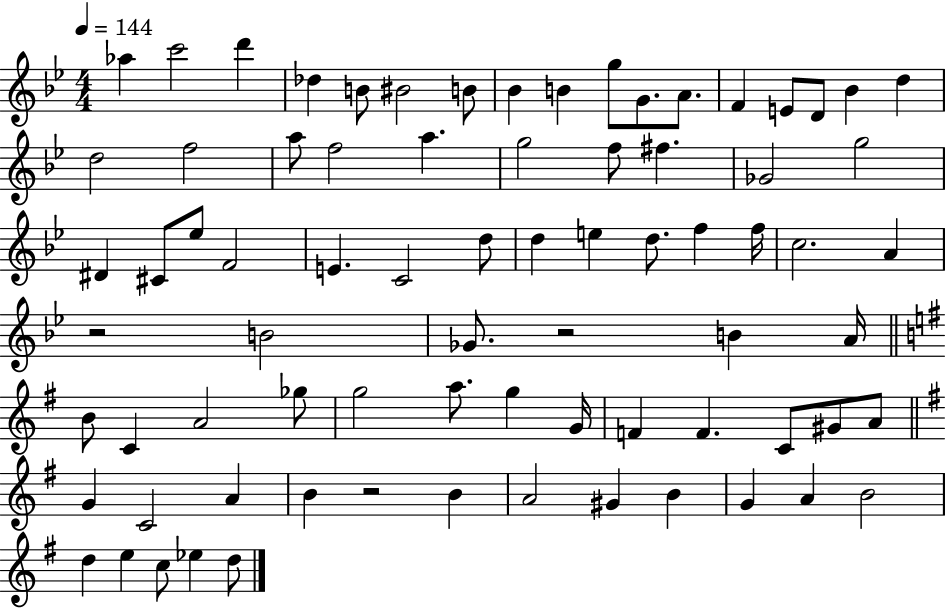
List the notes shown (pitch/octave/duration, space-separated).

Ab5/q C6/h D6/q Db5/q B4/e B#4/h B4/e Bb4/q B4/q G5/e G4/e. A4/e. F4/q E4/e D4/e Bb4/q D5/q D5/h F5/h A5/e F5/h A5/q. G5/h F5/e F#5/q. Gb4/h G5/h D#4/q C#4/e Eb5/e F4/h E4/q. C4/h D5/e D5/q E5/q D5/e. F5/q F5/s C5/h. A4/q R/h B4/h Gb4/e. R/h B4/q A4/s B4/e C4/q A4/h Gb5/e G5/h A5/e. G5/q G4/s F4/q F4/q. C4/e G#4/e A4/e G4/q C4/h A4/q B4/q R/h B4/q A4/h G#4/q B4/q G4/q A4/q B4/h D5/q E5/q C5/e Eb5/q D5/e